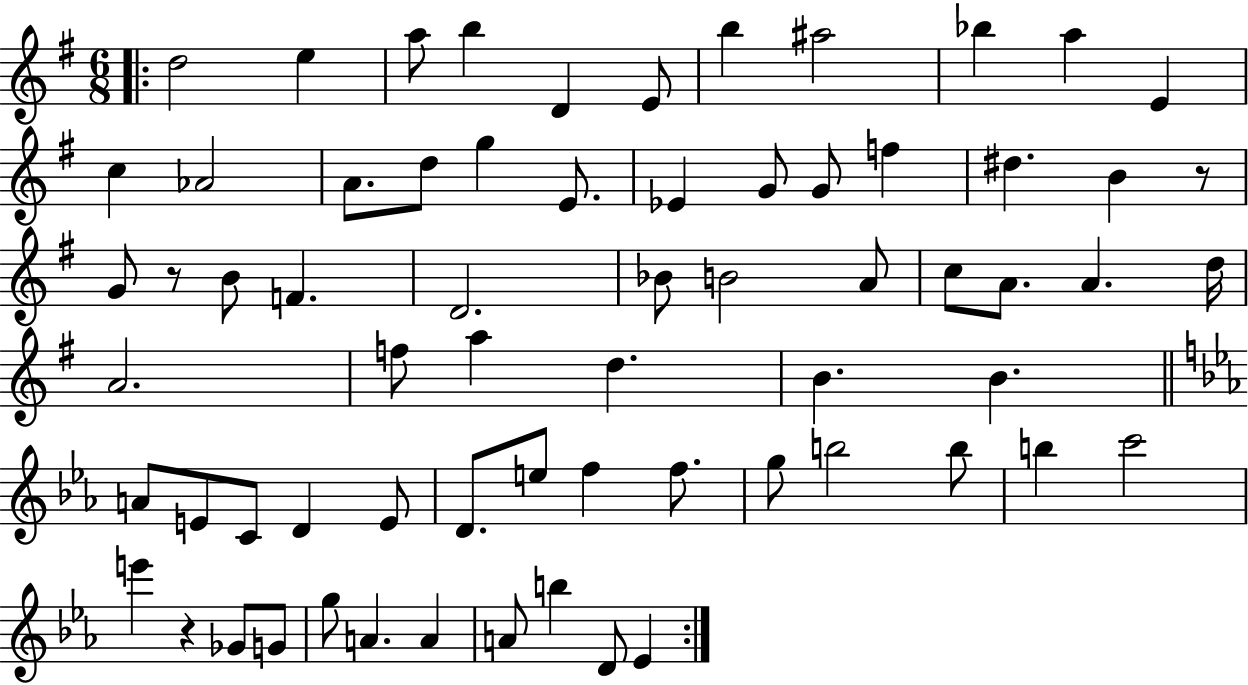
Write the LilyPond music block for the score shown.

{
  \clef treble
  \numericTimeSignature
  \time 6/8
  \key g \major
  \repeat volta 2 { \bar ".|:" d''2 e''4 | a''8 b''4 d'4 e'8 | b''4 ais''2 | bes''4 a''4 e'4 | \break c''4 aes'2 | a'8. d''8 g''4 e'8. | ees'4 g'8 g'8 f''4 | dis''4. b'4 r8 | \break g'8 r8 b'8 f'4. | d'2. | bes'8 b'2 a'8 | c''8 a'8. a'4. d''16 | \break a'2. | f''8 a''4 d''4. | b'4. b'4. | \bar "||" \break \key ees \major a'8 e'8 c'8 d'4 e'8 | d'8. e''8 f''4 f''8. | g''8 b''2 b''8 | b''4 c'''2 | \break e'''4 r4 ges'8 g'8 | g''8 a'4. a'4 | a'8 b''4 d'8 ees'4 | }
}